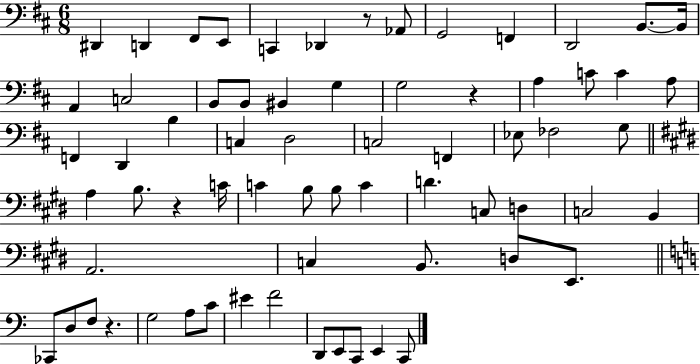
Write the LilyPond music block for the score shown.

{
  \clef bass
  \numericTimeSignature
  \time 6/8
  \key d \major
  dis,4 d,4 fis,8 e,8 | c,4 des,4 r8 aes,8 | g,2 f,4 | d,2 b,8.~ b,16 | \break a,4 c2 | b,8 b,8 bis,4 g4 | g2 r4 | a4 c'8 c'4 a8 | \break f,4 d,4 b4 | c4 d2 | c2 f,4 | ees8 fes2 g8 | \break \bar "||" \break \key e \major a4 b8. r4 c'16 | c'4 b8 b8 c'4 | d'4. c8 d4 | c2 b,4 | \break a,2. | c4 b,8. d8 e,8. | \bar "||" \break \key a \minor ces,8 d8 f8 r4. | g2 a8 c'8 | eis'4 f'2 | d,8 e,8 c,8 e,4 c,8 | \break \bar "|."
}